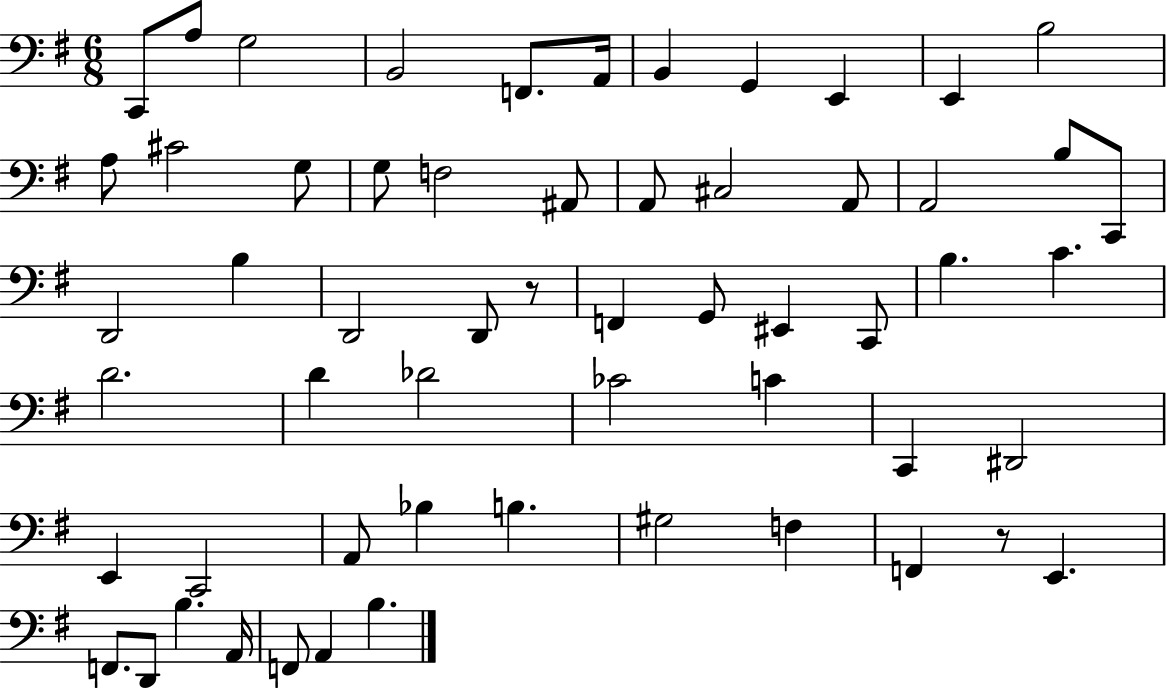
C2/e A3/e G3/h B2/h F2/e. A2/s B2/q G2/q E2/q E2/q B3/h A3/e C#4/h G3/e G3/e F3/h A#2/e A2/e C#3/h A2/e A2/h B3/e C2/e D2/h B3/q D2/h D2/e R/e F2/q G2/e E#2/q C2/e B3/q. C4/q. D4/h. D4/q Db4/h Cb4/h C4/q C2/q D#2/h E2/q C2/h A2/e Bb3/q B3/q. G#3/h F3/q F2/q R/e E2/q. F2/e. D2/e B3/q. A2/s F2/e A2/q B3/q.